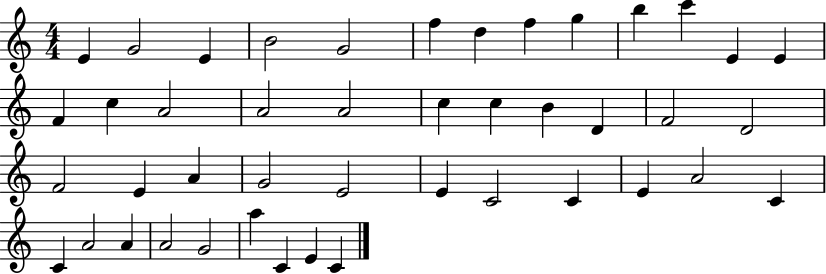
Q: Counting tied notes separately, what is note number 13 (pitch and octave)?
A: E4